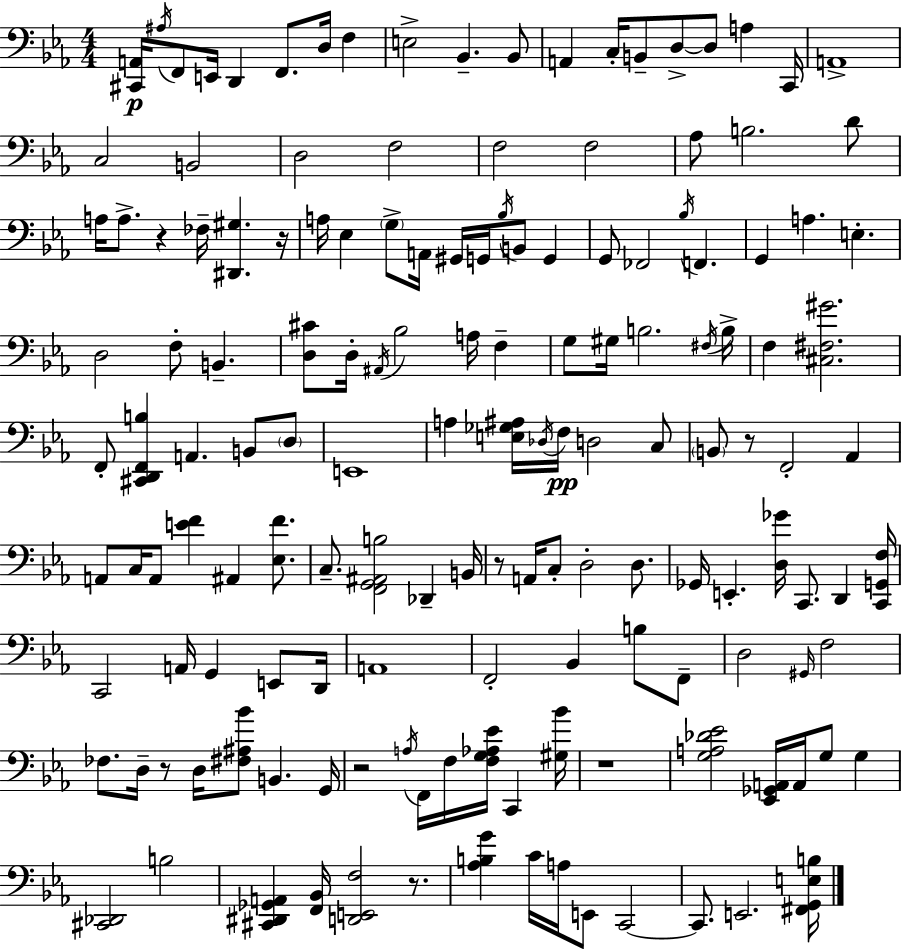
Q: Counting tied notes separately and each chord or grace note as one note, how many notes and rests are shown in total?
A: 150